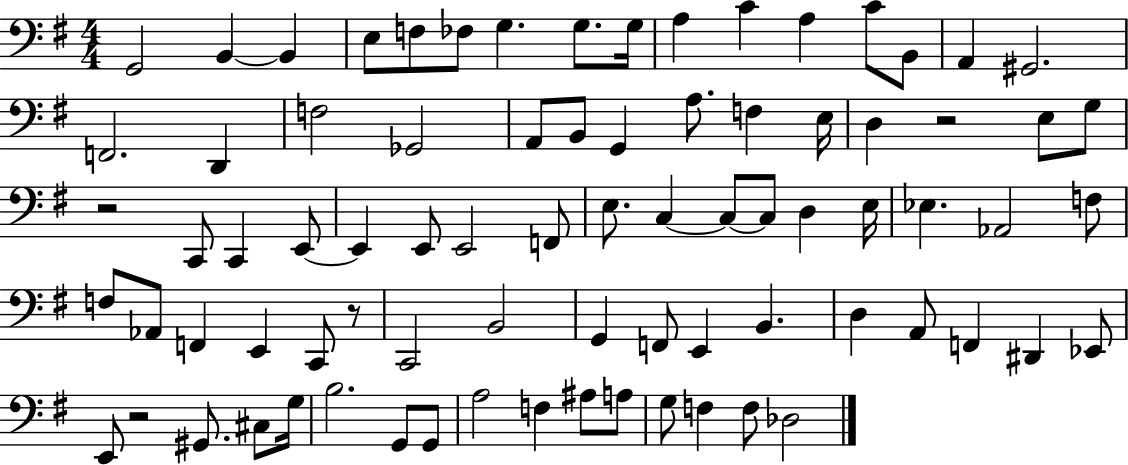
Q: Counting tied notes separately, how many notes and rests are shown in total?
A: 80